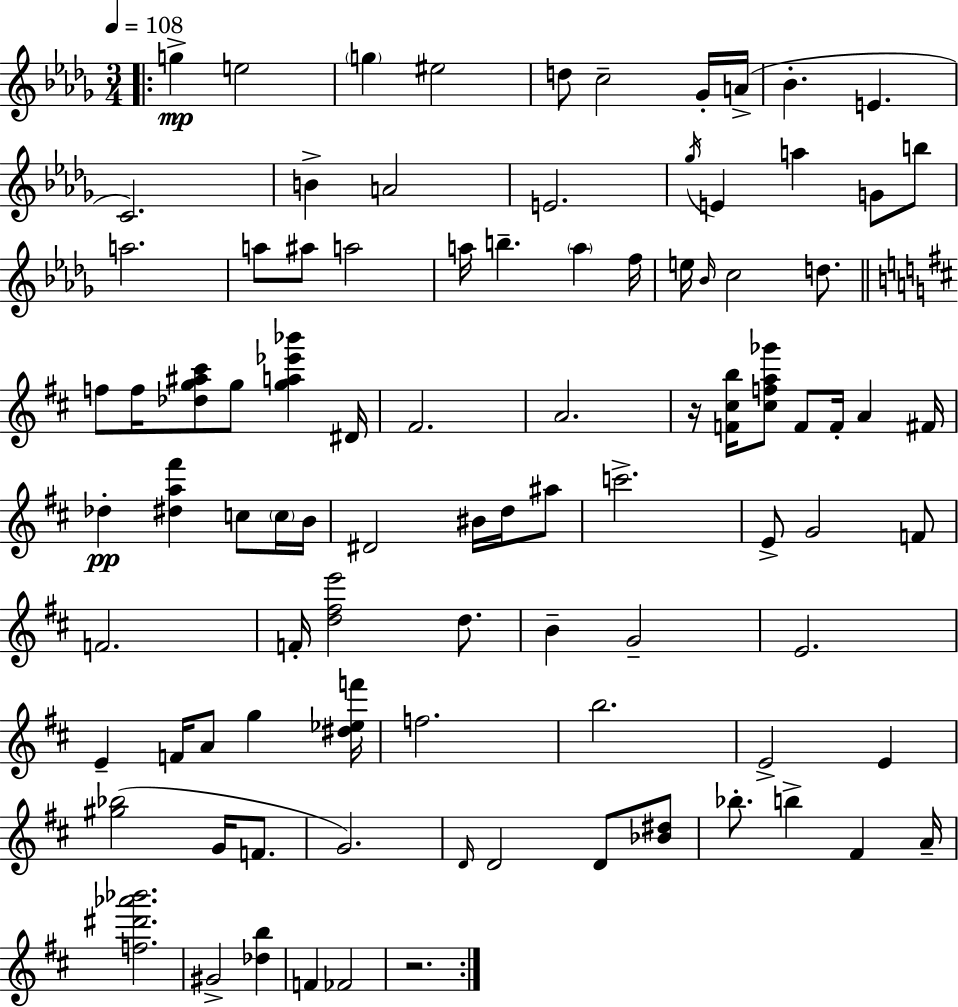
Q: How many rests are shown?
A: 2